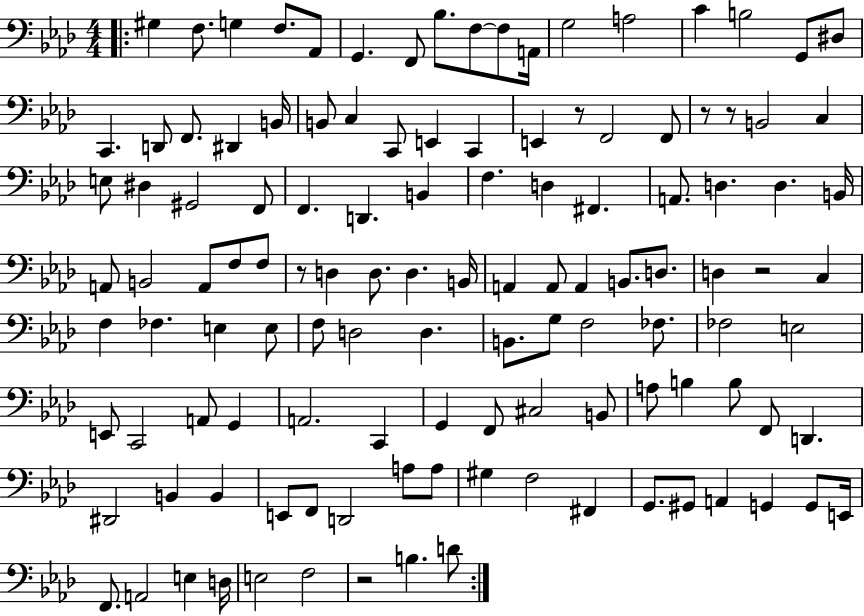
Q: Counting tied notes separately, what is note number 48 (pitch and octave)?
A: B2